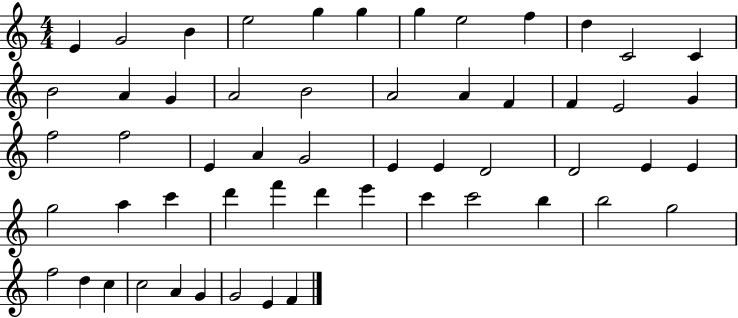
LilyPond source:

{
  \clef treble
  \numericTimeSignature
  \time 4/4
  \key c \major
  e'4 g'2 b'4 | e''2 g''4 g''4 | g''4 e''2 f''4 | d''4 c'2 c'4 | \break b'2 a'4 g'4 | a'2 b'2 | a'2 a'4 f'4 | f'4 e'2 g'4 | \break f''2 f''2 | e'4 a'4 g'2 | e'4 e'4 d'2 | d'2 e'4 e'4 | \break g''2 a''4 c'''4 | d'''4 f'''4 d'''4 e'''4 | c'''4 c'''2 b''4 | b''2 g''2 | \break f''2 d''4 c''4 | c''2 a'4 g'4 | g'2 e'4 f'4 | \bar "|."
}